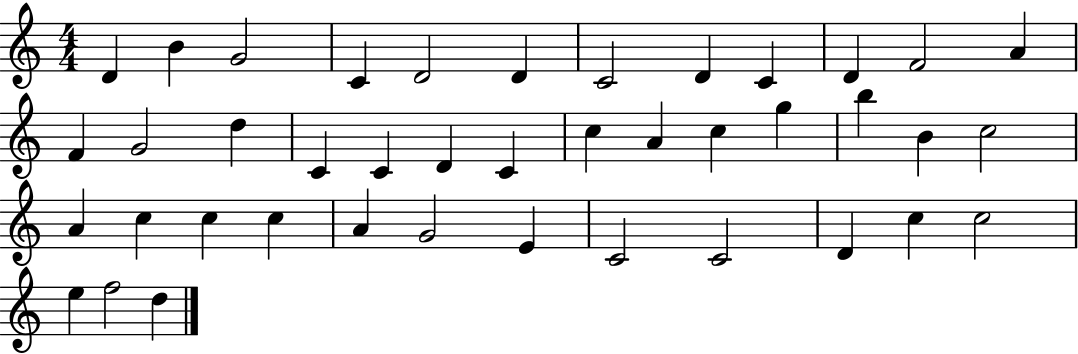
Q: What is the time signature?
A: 4/4